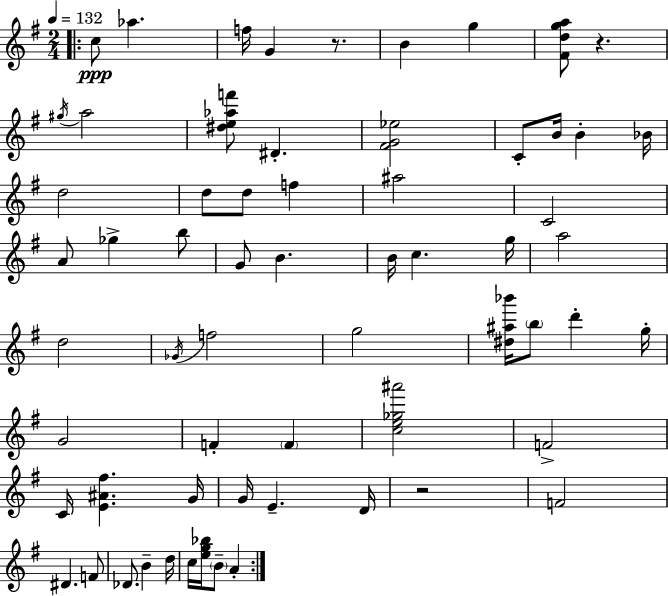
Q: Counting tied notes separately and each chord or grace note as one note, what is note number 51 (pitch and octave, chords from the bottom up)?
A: F4